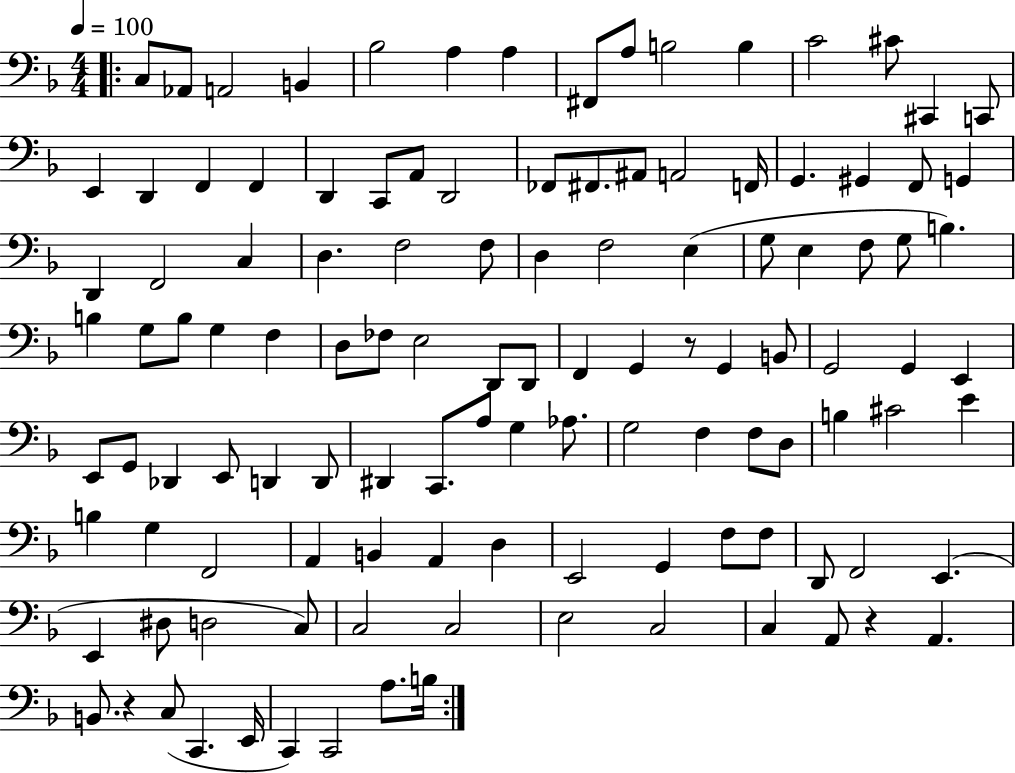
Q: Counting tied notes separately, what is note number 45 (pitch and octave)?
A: G3